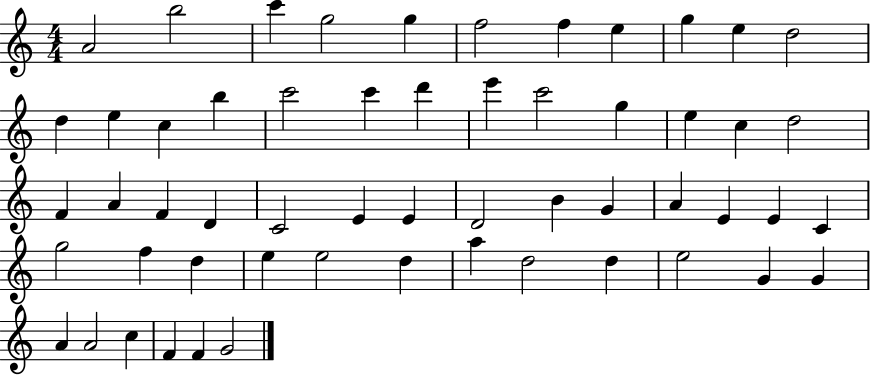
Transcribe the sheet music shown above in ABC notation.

X:1
T:
M:4/4
L:1/8
K:C
A4 b4 | c'2 g4 g2 | f4 f2 e2 | g2 e2 d4 |
d2 e2 c2 b2 | c'4 c'2 d'2 | e'2 c'4 g2 | e2 c2 d4 |
F2 A2 F2 D2 | C4 E2 E2 | D4 B2 G2 | A2 E2 E2 C2 |
g4 f2 d2 | e2 e4 d2 | a2 d4 d2 | e4 G2 G2 |
A2 A4 c2 | F2 F2 G4 |]